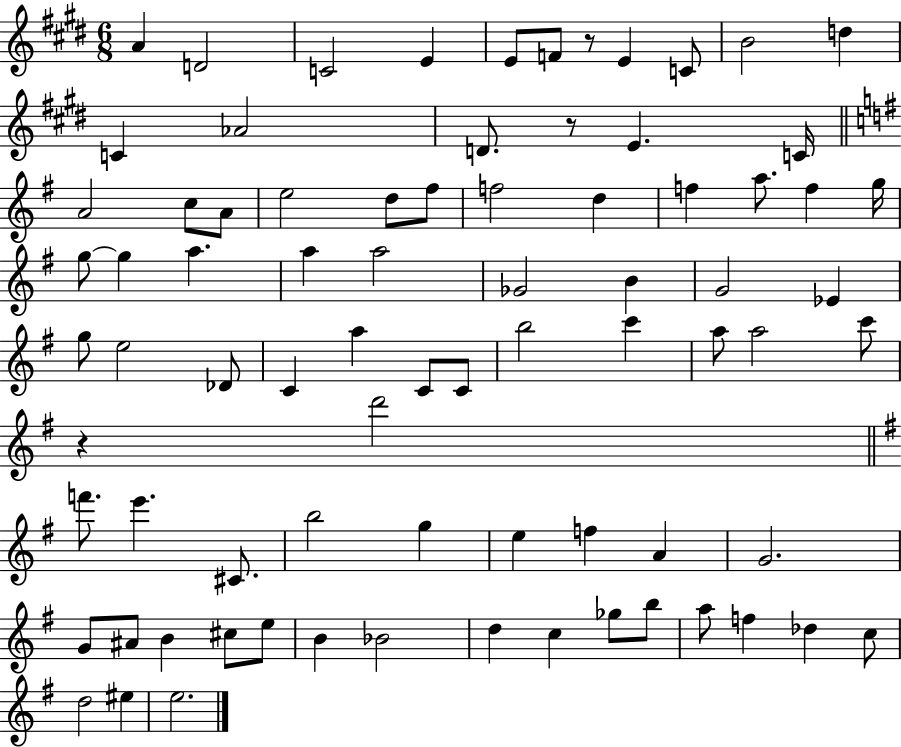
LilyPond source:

{
  \clef treble
  \numericTimeSignature
  \time 6/8
  \key e \major
  a'4 d'2 | c'2 e'4 | e'8 f'8 r8 e'4 c'8 | b'2 d''4 | \break c'4 aes'2 | d'8. r8 e'4. c'16 | \bar "||" \break \key e \minor a'2 c''8 a'8 | e''2 d''8 fis''8 | f''2 d''4 | f''4 a''8. f''4 g''16 | \break g''8~ g''4 a''4. | a''4 a''2 | ges'2 b'4 | g'2 ees'4 | \break g''8 e''2 des'8 | c'4 a''4 c'8 c'8 | b''2 c'''4 | a''8 a''2 c'''8 | \break r4 d'''2 | \bar "||" \break \key g \major f'''8. e'''4. cis'8. | b''2 g''4 | e''4 f''4 a'4 | g'2. | \break g'8 ais'8 b'4 cis''8 e''8 | b'4 bes'2 | d''4 c''4 ges''8 b''8 | a''8 f''4 des''4 c''8 | \break d''2 eis''4 | e''2. | \bar "|."
}